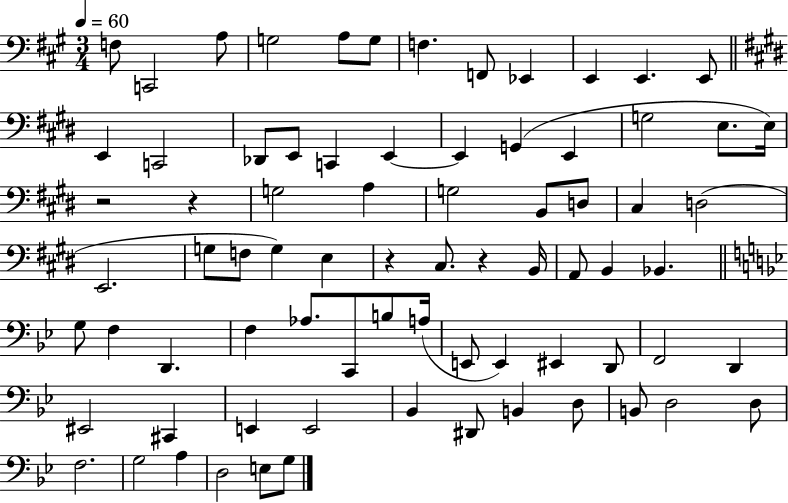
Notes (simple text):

F3/e C2/h A3/e G3/h A3/e G3/e F3/q. F2/e Eb2/q E2/q E2/q. E2/e E2/q C2/h Db2/e E2/e C2/q E2/q E2/q G2/q E2/q G3/h E3/e. E3/s R/h R/q G3/h A3/q G3/h B2/e D3/e C#3/q D3/h E2/h. G3/e F3/e G3/q E3/q R/q C#3/e. R/q B2/s A2/e B2/q Bb2/q. G3/e F3/q D2/q. F3/q Ab3/e. C2/e B3/e A3/s E2/e E2/q E#2/q D2/e F2/h D2/q E#2/h C#2/q E2/q E2/h Bb2/q D#2/e B2/q D3/e B2/e D3/h D3/e F3/h. G3/h A3/q D3/h E3/e G3/e